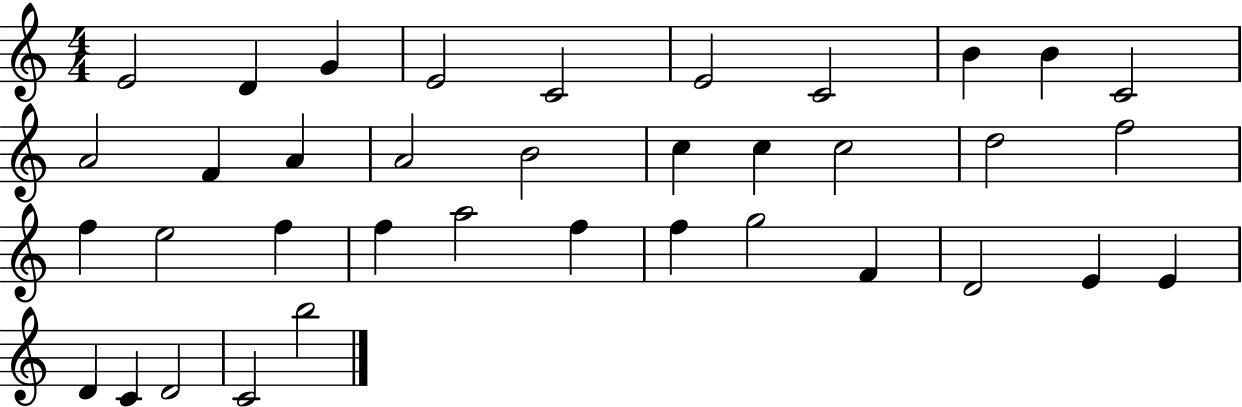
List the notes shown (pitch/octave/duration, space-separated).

E4/h D4/q G4/q E4/h C4/h E4/h C4/h B4/q B4/q C4/h A4/h F4/q A4/q A4/h B4/h C5/q C5/q C5/h D5/h F5/h F5/q E5/h F5/q F5/q A5/h F5/q F5/q G5/h F4/q D4/h E4/q E4/q D4/q C4/q D4/h C4/h B5/h